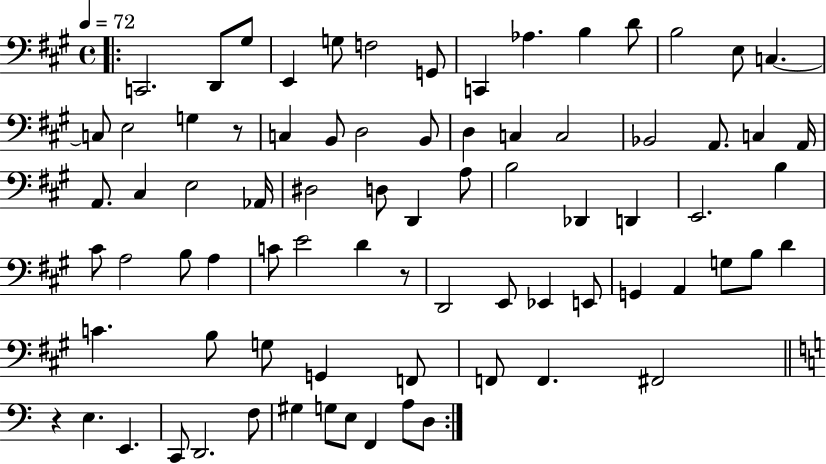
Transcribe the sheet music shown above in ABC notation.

X:1
T:
M:C
L:1/8
Q:1/4=72
K:A clef=bass
|: =C,,6 D,, G, | E,,2 =G, =F,4 =G,, | =C,,2 _A,3 B,2 D | B,4 E, =C,3- |
=C, E,4 =G,2 z | =C,2 B,, D,4 B,, | D,2 =C,2 =C,4 | _B,,4 A,,3/2 =C,2 A,,/2 |
A,,3/2 C,2 E,4 _A,,/2 | ^D,4 =D, =D,,2 A, | B,4 _D,,2 =D,,2 | E,,6 B,2 |
C A,4 B, A,2 | =C E4 D2 z | D,,4 E,, _E,,2 =E,, | =G,,2 A,,2 =G, B, D2 |
=C3 B, =G, =G,,2 =F,, | =F,, =F,,3 ^F,,4 ||
K:Am clef=bass
z2 E,3 E,,3 | C,, D,,6 F, | ^G,2 =G, E, F,,2 A, D, :|